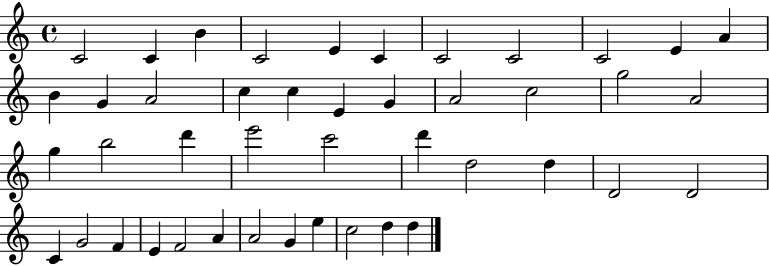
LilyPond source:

{
  \clef treble
  \time 4/4
  \defaultTimeSignature
  \key c \major
  c'2 c'4 b'4 | c'2 e'4 c'4 | c'2 c'2 | c'2 e'4 a'4 | \break b'4 g'4 a'2 | c''4 c''4 e'4 g'4 | a'2 c''2 | g''2 a'2 | \break g''4 b''2 d'''4 | e'''2 c'''2 | d'''4 d''2 d''4 | d'2 d'2 | \break c'4 g'2 f'4 | e'4 f'2 a'4 | a'2 g'4 e''4 | c''2 d''4 d''4 | \break \bar "|."
}